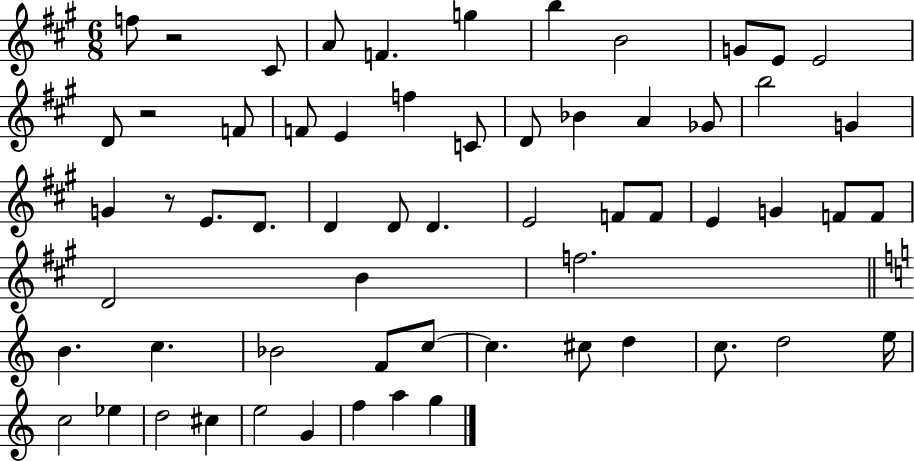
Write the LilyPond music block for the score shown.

{
  \clef treble
  \numericTimeSignature
  \time 6/8
  \key a \major
  f''8 r2 cis'8 | a'8 f'4. g''4 | b''4 b'2 | g'8 e'8 e'2 | \break d'8 r2 f'8 | f'8 e'4 f''4 c'8 | d'8 bes'4 a'4 ges'8 | b''2 g'4 | \break g'4 r8 e'8. d'8. | d'4 d'8 d'4. | e'2 f'8 f'8 | e'4 g'4 f'8 f'8 | \break d'2 b'4 | f''2. | \bar "||" \break \key c \major b'4. c''4. | bes'2 f'8 c''8~ | c''4. cis''8 d''4 | c''8. d''2 e''16 | \break c''2 ees''4 | d''2 cis''4 | e''2 g'4 | f''4 a''4 g''4 | \break \bar "|."
}